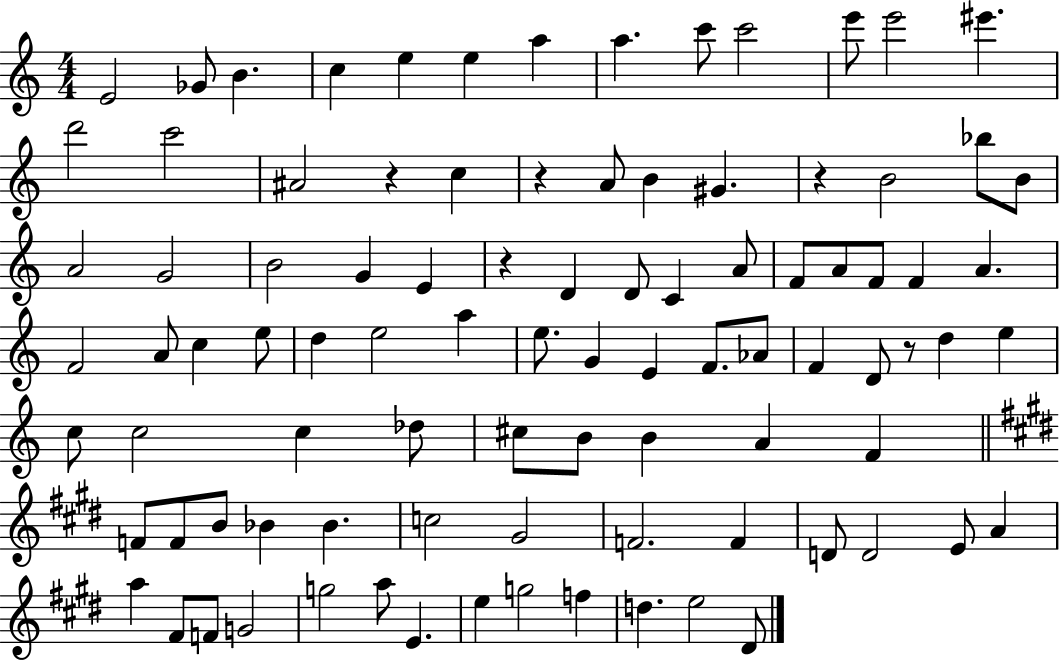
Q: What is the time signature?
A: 4/4